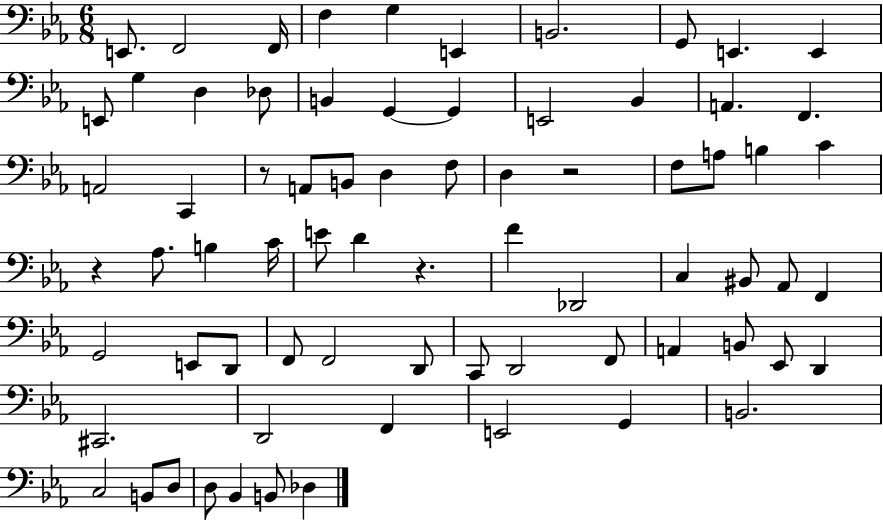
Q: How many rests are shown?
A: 4